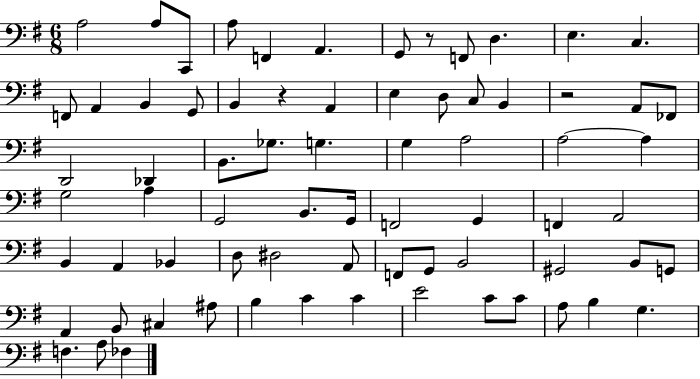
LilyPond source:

{
  \clef bass
  \numericTimeSignature
  \time 6/8
  \key g \major
  a2 a8 c,8 | a8 f,4 a,4. | g,8 r8 f,8 d4. | e4. c4. | \break f,8 a,4 b,4 g,8 | b,4 r4 a,4 | e4 d8 c8 b,4 | r2 a,8 fes,8 | \break d,2 des,4 | b,8. ges8. g4. | g4 a2 | a2~ a4 | \break g2 a4 | g,2 b,8. g,16 | f,2 g,4 | f,4 a,2 | \break b,4 a,4 bes,4 | d8 dis2 a,8 | f,8 g,8 b,2 | gis,2 b,8 g,8 | \break a,4 b,8 cis4 ais8 | b4 c'4 c'4 | e'2 c'8 c'8 | a8 b4 g4. | \break f4. a8 fes4 | \bar "|."
}